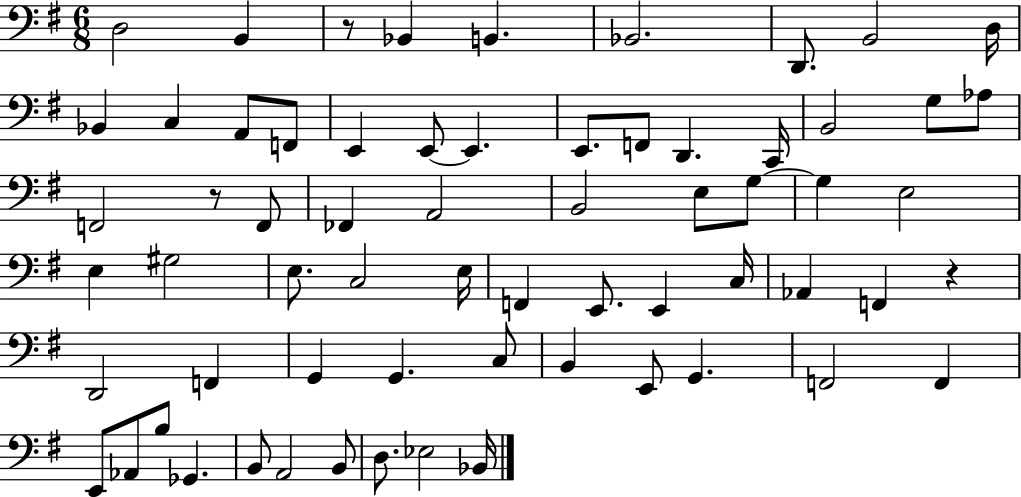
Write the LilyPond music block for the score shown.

{
  \clef bass
  \numericTimeSignature
  \time 6/8
  \key g \major
  d2 b,4 | r8 bes,4 b,4. | bes,2. | d,8. b,2 d16 | \break bes,4 c4 a,8 f,8 | e,4 e,8~ e,4. | e,8. f,8 d,4. c,16 | b,2 g8 aes8 | \break f,2 r8 f,8 | fes,4 a,2 | b,2 e8 g8~ | g4 e2 | \break e4 gis2 | e8. c2 e16 | f,4 e,8. e,4 c16 | aes,4 f,4 r4 | \break d,2 f,4 | g,4 g,4. c8 | b,4 e,8 g,4. | f,2 f,4 | \break e,8 aes,8 b8 ges,4. | b,8 a,2 b,8 | d8. ees2 bes,16 | \bar "|."
}